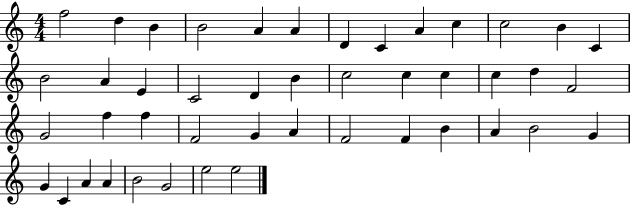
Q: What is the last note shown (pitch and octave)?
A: E5